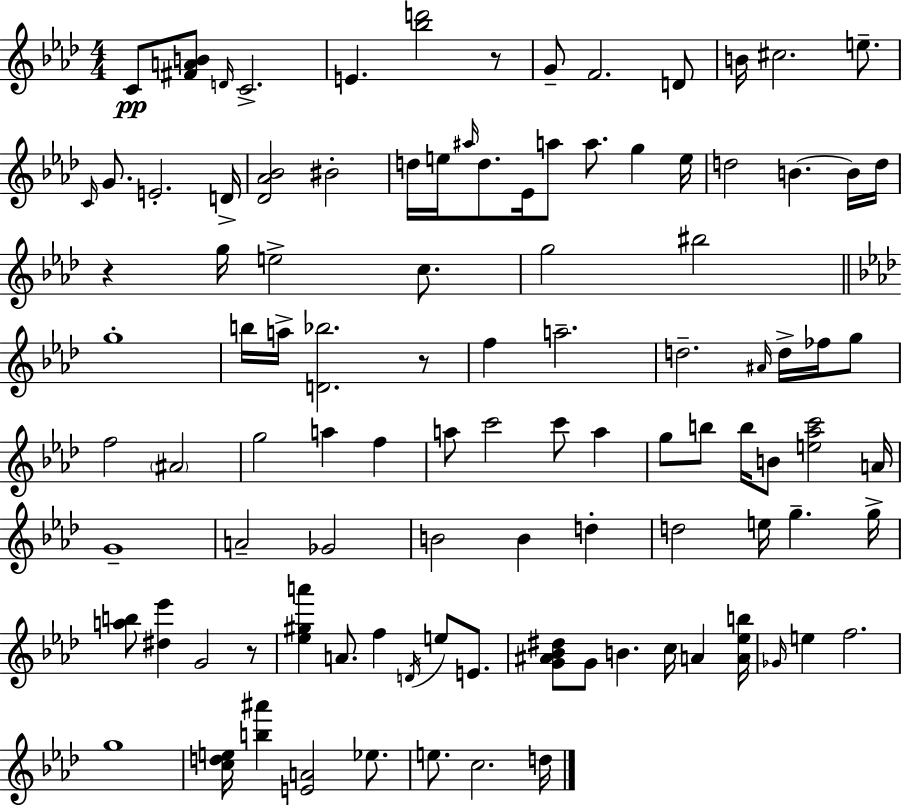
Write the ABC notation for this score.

X:1
T:
M:4/4
L:1/8
K:Fm
!pp!C [^F=A=B] {=D/2} !accent!C6 | =E3 [b=d']4 z | !tenuto!G F6 =D | =B/2 ^c6 !tenuto!=e3/2 |
{C/2} G3/2 .=E6 !accent!=D/2 | [DAB]4 .^B4 | =d/2 =e/2 {^a/2} =d3/2 _E/2 =a =a3/2 g2 =e/2 | =d4 =B3- =B/2 =d/2 |
z2 g/2 !accent!=e4 c3/2 | g4 ^b4 ||
K:Ab
.g8 | =b/2 !accent!=a/2 [=D_b]6 z | f2 !tenuto!=a6 | !tenuto!=d6 {^A/2} !accent!=d/2 _f/2 g |
f4 ^A4 | g4 =a2 f2 | =a c'4 c' =a2 | g =b =b/2 =B [=eac']4 =A/2 |
!tenuto!G8 | !tenuto!=A4 _G4 | =B4 =B2 .=d2 | =d4 =e/2 !tenuto!g3 !accent!g/2 |
[=a=b] [^de']2 G4 z | [e^g=a']2 =A3/2 f2 {/=D/2} =e =E3/2 | [G^AB^d] G =B3 c/2 =A2 [=Ae=b]/2 | {_G/2} =e2 f6 |
g8 | [c=d=e]/2 [=b^a']2 [=E=A]4 _e3/2 | =e3/2 c6 =d/2 |]